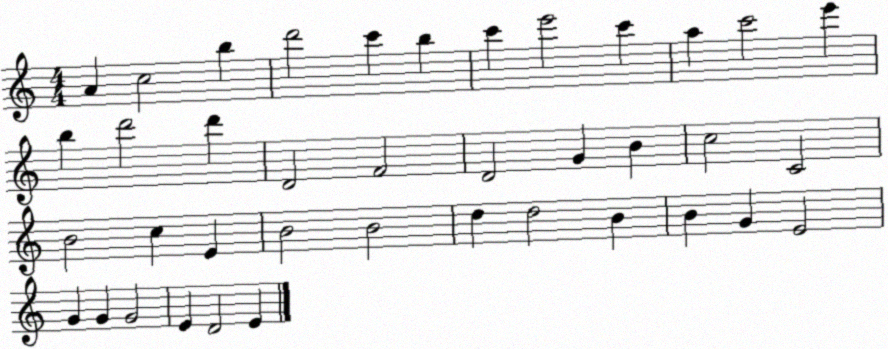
X:1
T:
M:4/4
L:1/8
K:C
A2 c4 b2 | d'4 c'2 b2 | c'2 e'4 c'2 | a2 c'4 e'2 |
b2 d'4 d'2 | D4 F4 | D4 G2 B2 | c4 C4 |
B4 c2 E2 | B4 B4 | d2 d4 B2 | B2 G2 E4 |
G2 G2 G4 | E2 D4 E2 |]